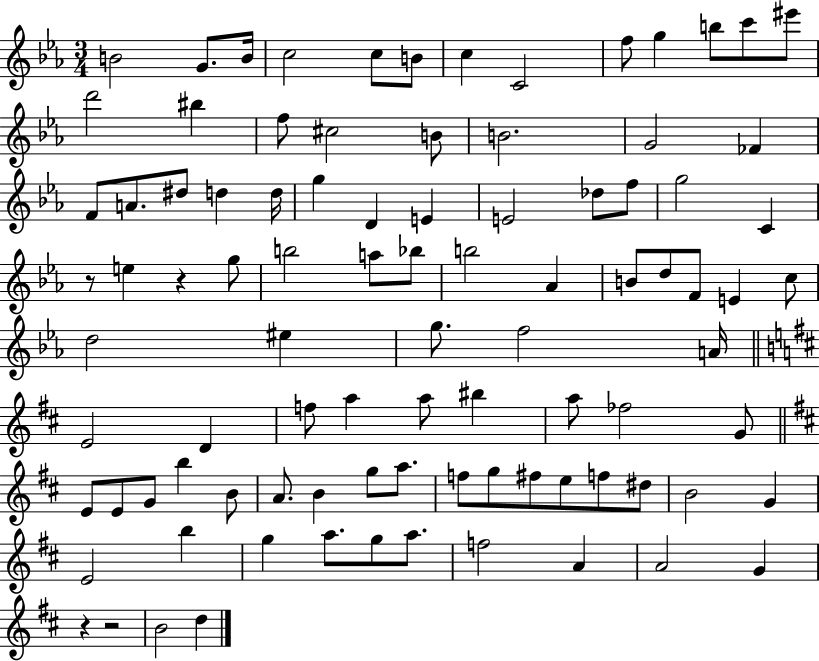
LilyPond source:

{
  \clef treble
  \numericTimeSignature
  \time 3/4
  \key ees \major
  b'2 g'8. b'16 | c''2 c''8 b'8 | c''4 c'2 | f''8 g''4 b''8 c'''8 eis'''8 | \break d'''2 bis''4 | f''8 cis''2 b'8 | b'2. | g'2 fes'4 | \break f'8 a'8. dis''8 d''4 d''16 | g''4 d'4 e'4 | e'2 des''8 f''8 | g''2 c'4 | \break r8 e''4 r4 g''8 | b''2 a''8 bes''8 | b''2 aes'4 | b'8 d''8 f'8 e'4 c''8 | \break d''2 eis''4 | g''8. f''2 a'16 | \bar "||" \break \key b \minor e'2 d'4 | f''8 a''4 a''8 bis''4 | a''8 fes''2 g'8 | \bar "||" \break \key d \major e'8 e'8 g'8 b''4 b'8 | a'8. b'4 g''8 a''8. | f''8 g''8 fis''8 e''8 f''8 dis''8 | b'2 g'4 | \break e'2 b''4 | g''4 a''8. g''8 a''8. | f''2 a'4 | a'2 g'4 | \break r4 r2 | b'2 d''4 | \bar "|."
}